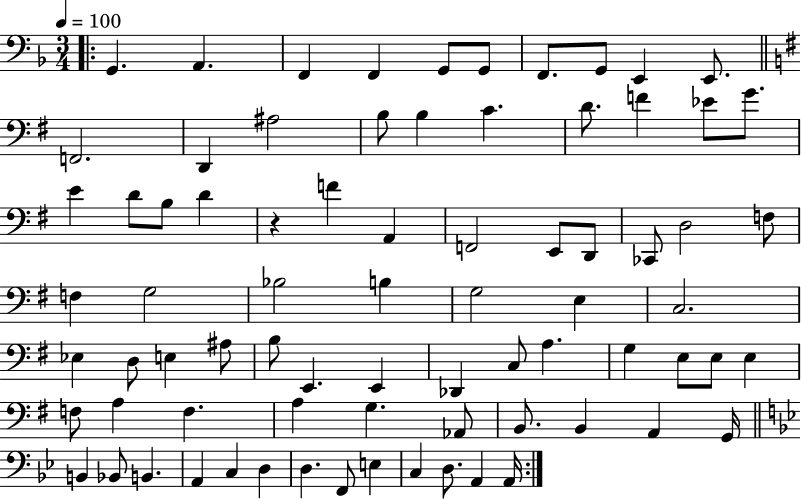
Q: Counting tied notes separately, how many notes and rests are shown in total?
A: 77